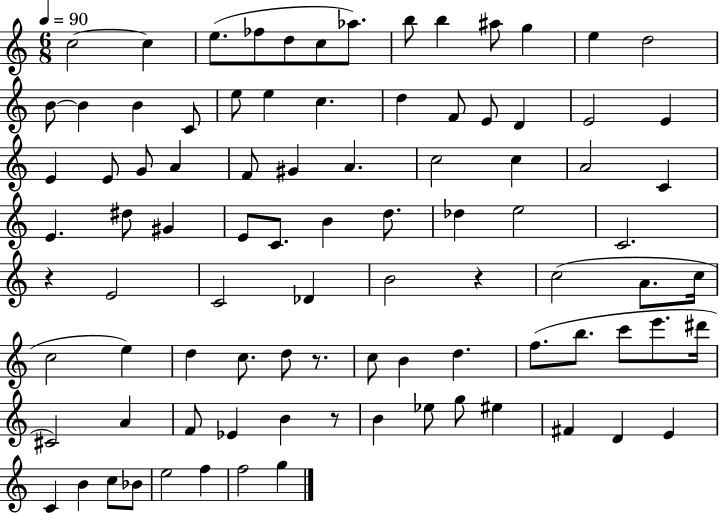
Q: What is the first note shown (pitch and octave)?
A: C5